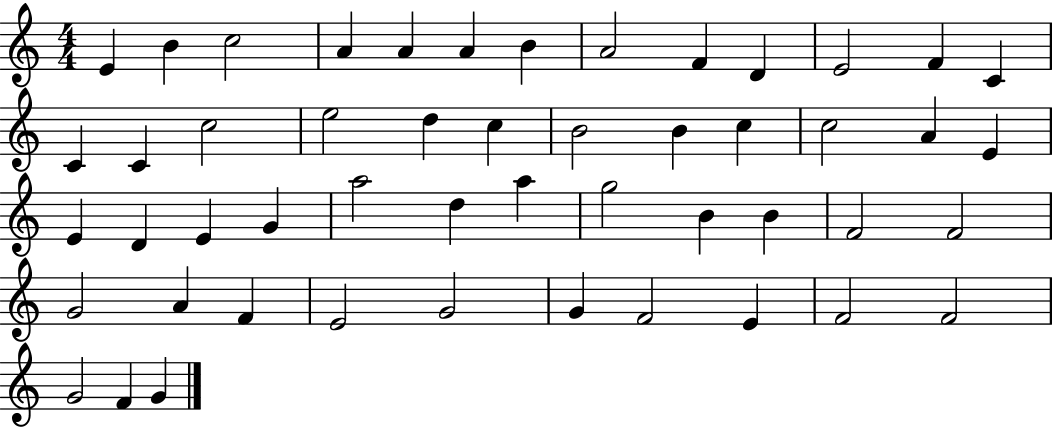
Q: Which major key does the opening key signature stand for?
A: C major